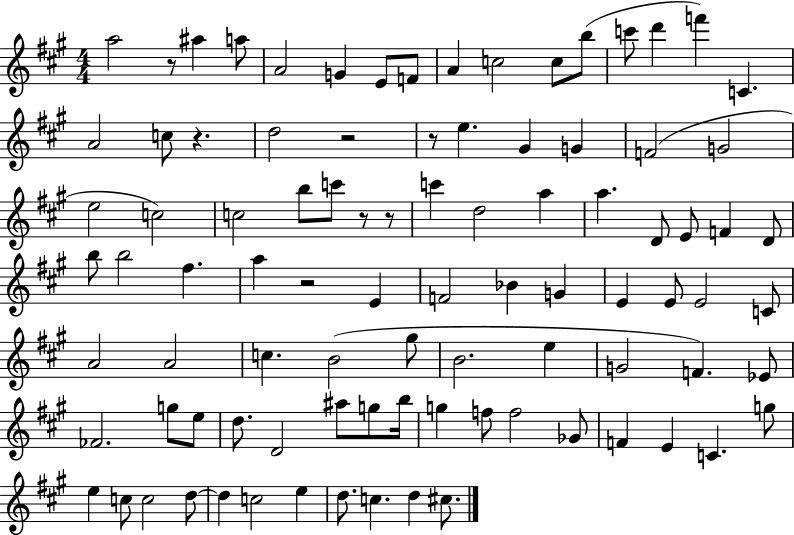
X:1
T:
M:4/4
L:1/8
K:A
a4 z ^a2 =a | A4 =G2 E =F | A2 =c4 =c (b | =c' d'2 =f'2) =C3 |
A4 =c z3 | d4 z4 | z e3 G2 =G2 | (=F4 =G4 |
e4 =c4) | =c4 b =c' z z | =c'2 d4 a2 | a3 D E =F2 D |
b b4 f3 | a2 z4 E2 | =F4 _B2 =G2 | E2 E E4 =C |
A4 A4 | =c3 (B4 g | B6 e2 | =G4 =F3) _E |
_F6 =g e | d3/2 D4 ^a =g b/2 | =g2 =f =f4 _G | =F2 E2 =C3 =g |
e2 =c =c4 d- | d2 =c4 e2 | d3/2 =c3 d2 ^c3/2 |]